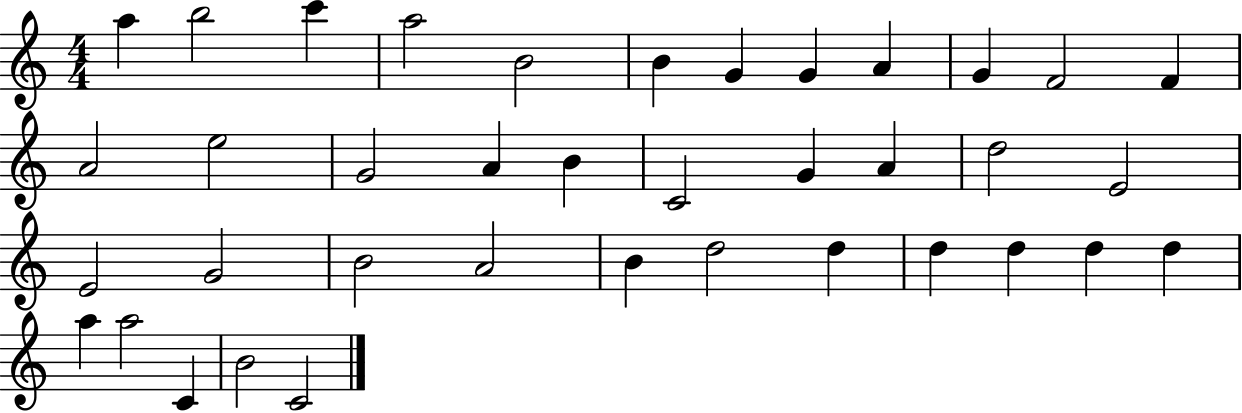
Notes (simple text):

A5/q B5/h C6/q A5/h B4/h B4/q G4/q G4/q A4/q G4/q F4/h F4/q A4/h E5/h G4/h A4/q B4/q C4/h G4/q A4/q D5/h E4/h E4/h G4/h B4/h A4/h B4/q D5/h D5/q D5/q D5/q D5/q D5/q A5/q A5/h C4/q B4/h C4/h